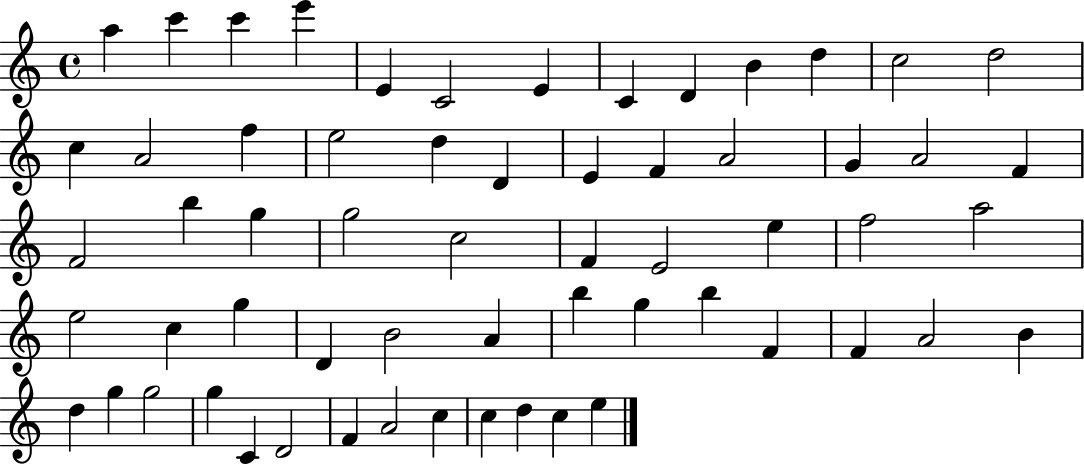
{
  \clef treble
  \time 4/4
  \defaultTimeSignature
  \key c \major
  a''4 c'''4 c'''4 e'''4 | e'4 c'2 e'4 | c'4 d'4 b'4 d''4 | c''2 d''2 | \break c''4 a'2 f''4 | e''2 d''4 d'4 | e'4 f'4 a'2 | g'4 a'2 f'4 | \break f'2 b''4 g''4 | g''2 c''2 | f'4 e'2 e''4 | f''2 a''2 | \break e''2 c''4 g''4 | d'4 b'2 a'4 | b''4 g''4 b''4 f'4 | f'4 a'2 b'4 | \break d''4 g''4 g''2 | g''4 c'4 d'2 | f'4 a'2 c''4 | c''4 d''4 c''4 e''4 | \break \bar "|."
}